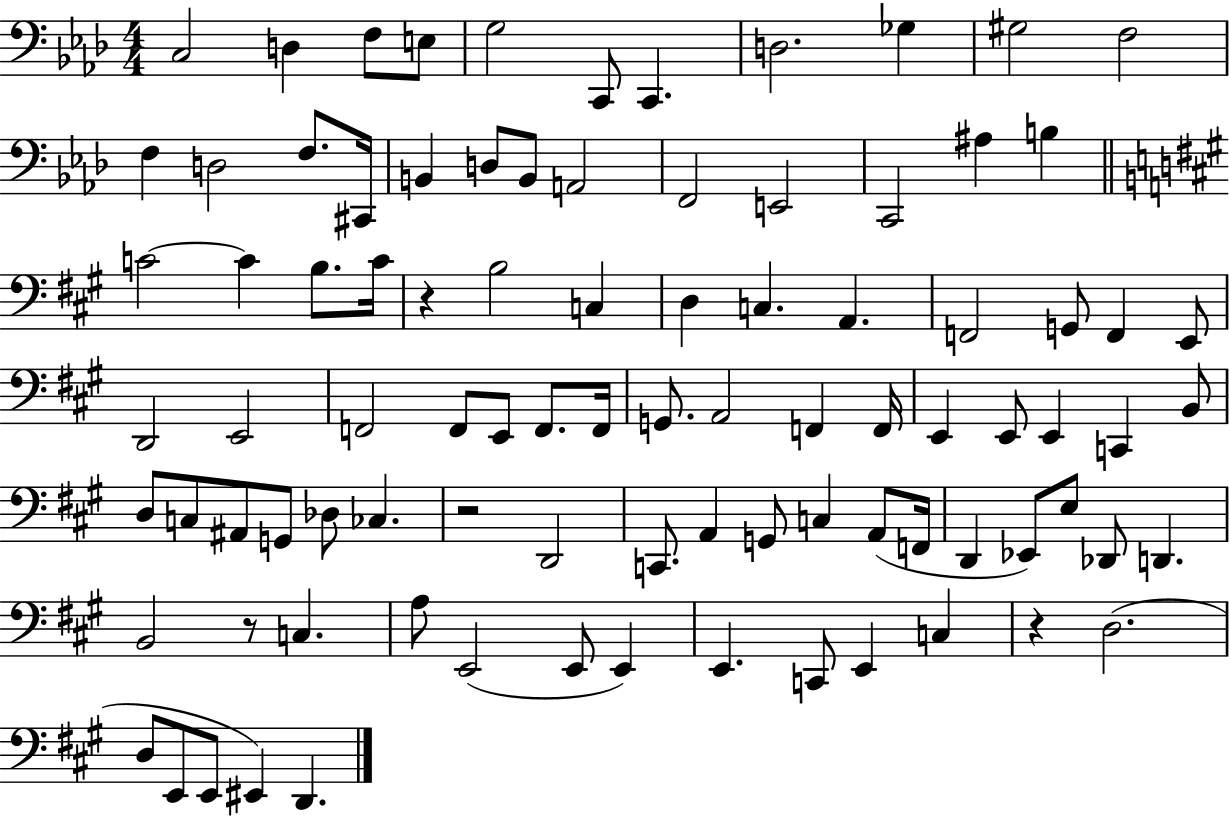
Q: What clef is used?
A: bass